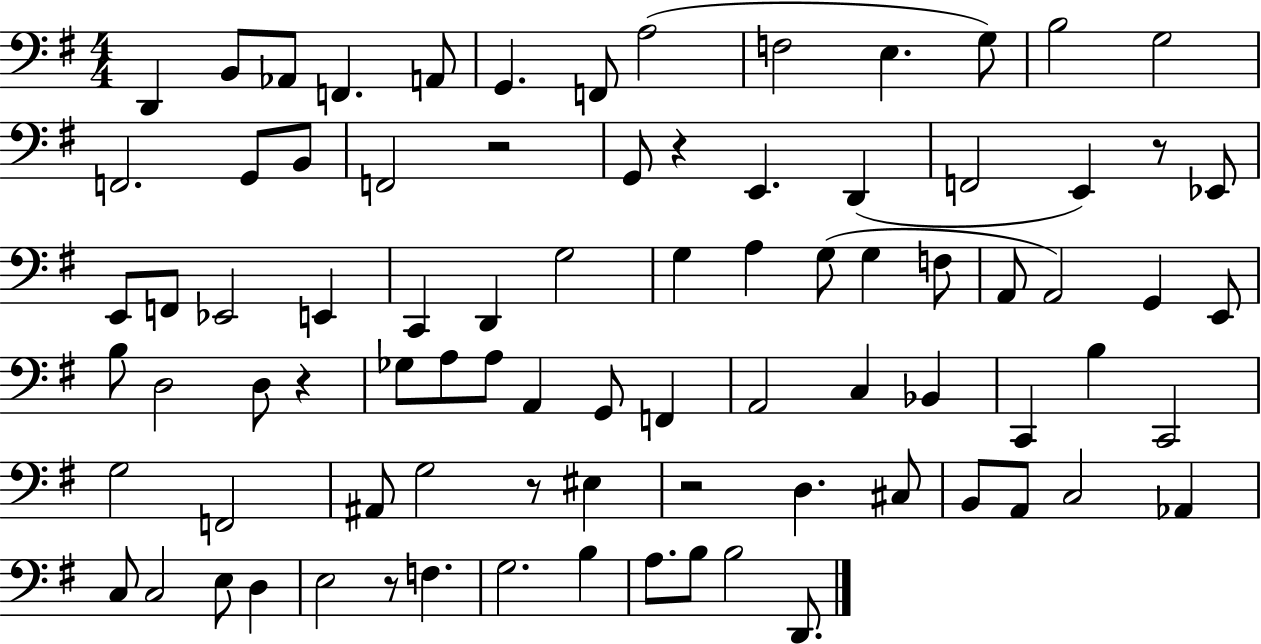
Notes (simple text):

D2/q B2/e Ab2/e F2/q. A2/e G2/q. F2/e A3/h F3/h E3/q. G3/e B3/h G3/h F2/h. G2/e B2/e F2/h R/h G2/e R/q E2/q. D2/q F2/h E2/q R/e Eb2/e E2/e F2/e Eb2/h E2/q C2/q D2/q G3/h G3/q A3/q G3/e G3/q F3/e A2/e A2/h G2/q E2/e B3/e D3/h D3/e R/q Gb3/e A3/e A3/e A2/q G2/e F2/q A2/h C3/q Bb2/q C2/q B3/q C2/h G3/h F2/h A#2/e G3/h R/e E#3/q R/h D3/q. C#3/e B2/e A2/e C3/h Ab2/q C3/e C3/h E3/e D3/q E3/h R/e F3/q. G3/h. B3/q A3/e. B3/e B3/h D2/e.